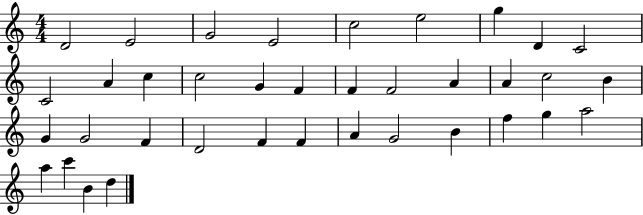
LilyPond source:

{
  \clef treble
  \numericTimeSignature
  \time 4/4
  \key c \major
  d'2 e'2 | g'2 e'2 | c''2 e''2 | g''4 d'4 c'2 | \break c'2 a'4 c''4 | c''2 g'4 f'4 | f'4 f'2 a'4 | a'4 c''2 b'4 | \break g'4 g'2 f'4 | d'2 f'4 f'4 | a'4 g'2 b'4 | f''4 g''4 a''2 | \break a''4 c'''4 b'4 d''4 | \bar "|."
}